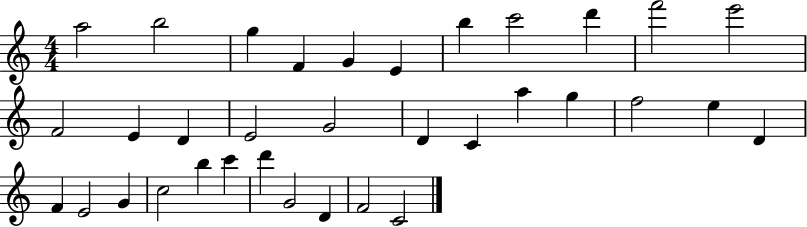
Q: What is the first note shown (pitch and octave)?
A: A5